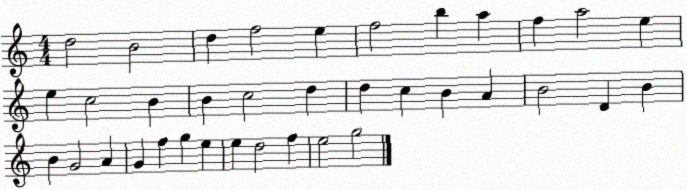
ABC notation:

X:1
T:
M:4/4
L:1/8
K:C
d4 B4 | d2 f4 e2 | f4 b2 a2 | f2 a4 e2 |
e2 c4 B2 | B2 c4 d2 | d2 c2 B2 A2 | B4 D2 B2 |
B2 G4 A2 | G2 f2 g2 e2 | e2 d4 f2 | e4 g4 |]